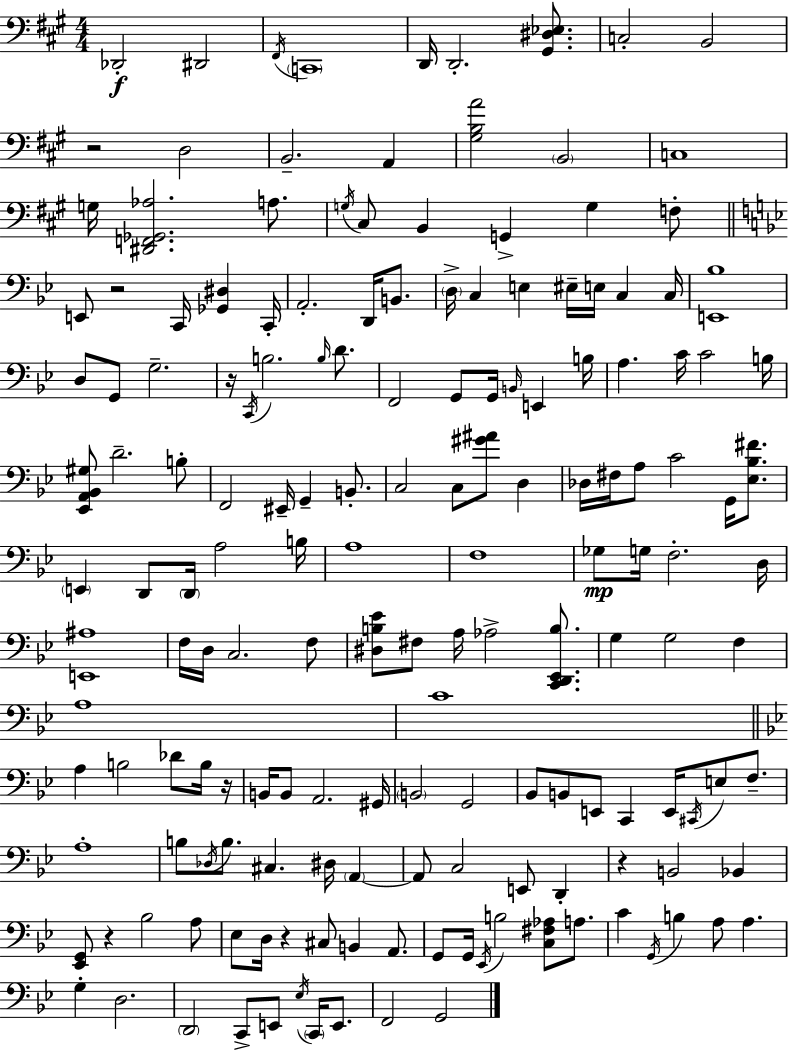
X:1
T:
M:4/4
L:1/8
K:A clef=bass
!f!._D,,4 ^D,,4 | {/F,,/2} =C,,8 | D,,/2 .D,,6 [G,,^D,_E,]3/2 | .=C,4 B,,4 |
z4 D,4 | !tenuto!B,,6 A,,2 | [G,B,A]4 B,,4 | =C,8 |
=G,/2 [^D,,=F,,_G,,_A,]6 =A,3/2 | {/=G,/2} C, B,,2 !accent!=G,,2 =G,2 .=F, ||
K:Bb clef=bass
=E,, z4 C,,/2 [_G,,^D,]2 .C,,/2 | .A,,6 D,,/2 =B,,3/2 | !accent!D,/2 C,2 =E,2 !tenuto!^E,/2 =E,/2 C,2 C,/2 | [=E,,B,]8 |
D, G,, !tenuto!G,6 | z/2 {/C,,/2} =B,6 {=B,/2} D3/2 | F,,4 G,, G,,/2 {=B,,/2} =E,,2 =B,/2 | A,3 C/2 C4 =B,/2 |
[E,,A,,B,,^G,] !tenuto!D6 .=B, | F,,4 !tenuto!^E,,/2 !tenuto!G,,2 .=B,,3/2 | C,4 C, [^G^A] D,2 | _D,/2 ^F,/2 A, C4 G,,/2 [E,B,^F]3/2 |
=E,,2 D,, D,,/2 A,4 =B,/2 | A,8 | F,8 | !mp!_G, =G,/2 .F,6 D,/2 |
[=E,,^A,]8 | F,/2 D,/2 C,6 F, | [^D,=B,E] ^F, A,/2 !accent!_A,4 [C,,=D,,E,,=B,]3/2 | G,2 G,4 F,2 |
A,8 | C8 ||
K:Gm clef=bass
A,2 =B,4 _D =B,/2 z/2 | =B,,/2 =B,, A,,6 ^G,,/2 | =B,,4 G,,4 | B,, =B,, =E,, C,,2 =E,,/2 {/^C,,/2} =E, !tenuto!F,3/2 |
.A,8 | =B, {/_D,/2} =B,3/2 ^C,3 ^D,/2 A,,2- | A,, C,4 =E,, .D,,2 | z2 =B,,4 _B,,2 |
[E,,G,,] z2 B,4 A, | E, D,/2 z2 ^C, =B,,2 A,,3/2 | G,, G,,/2 {/E,,/2} =B,4 [C,^F,_A,] =A,3/2 | C2 {/G,,/2} =B,2 A, A,3 |
.G,2 D,6 | D,,4 !accent!C,, =E,, {/_E,/2} C,,/2 =E,,3/2 | F,,4 G,,4 |]